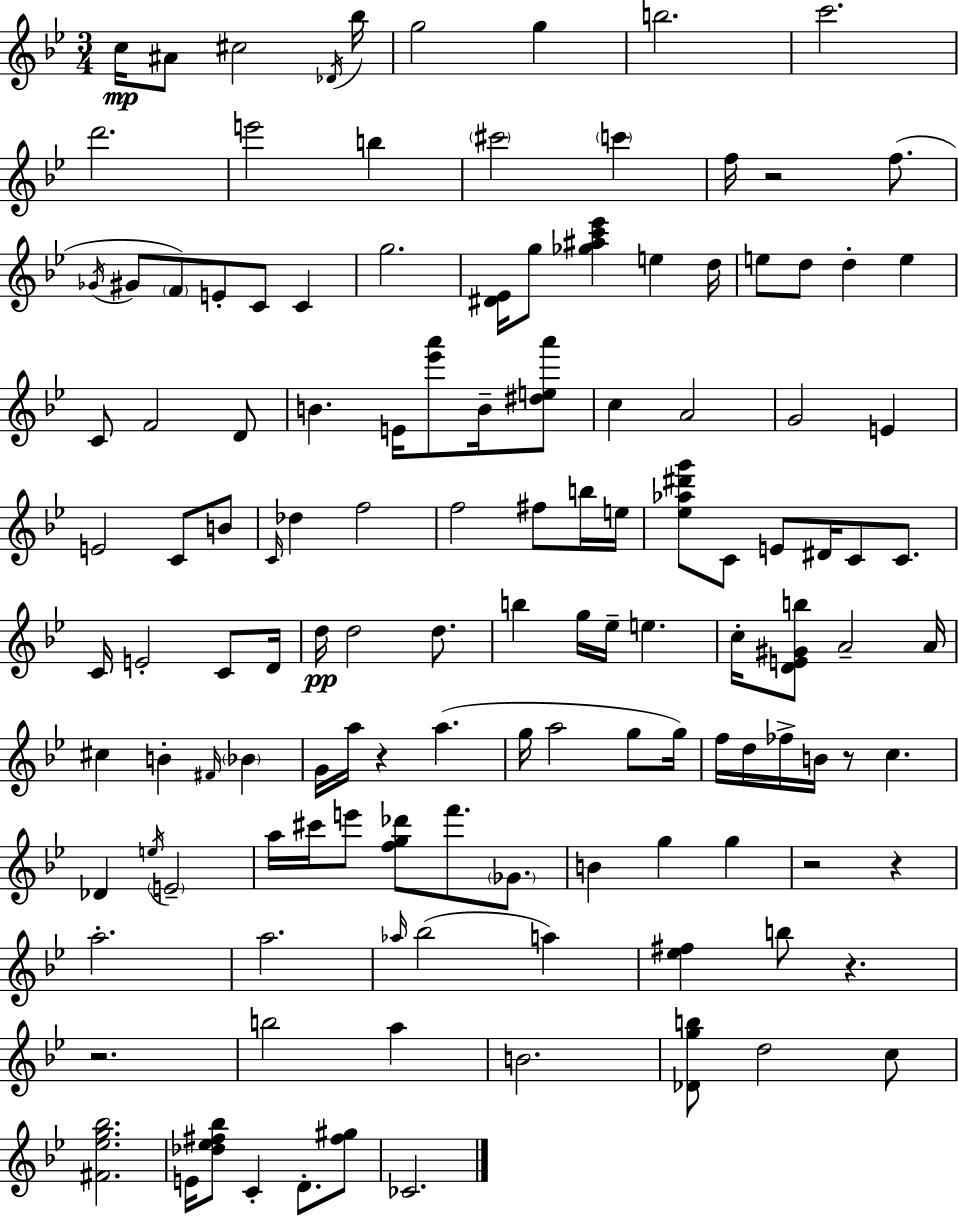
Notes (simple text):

C5/s A#4/e C#5/h {Db4/s} Bb5/s G5/h G5/q B5/h. C6/h. D6/h. E6/h B5/q C#6/h C6/q F5/s R/h F5/e. {Gb4/s} G#4/e F4/e E4/e C4/e C4/q G5/h. [D#4,Eb4]/s G5/e [Gb5,A#5,C6,Eb6]/q E5/q D5/s E5/e D5/e D5/q E5/q C4/e F4/h D4/e B4/q. E4/s [Eb6,A6]/e B4/s [D#5,E5,A6]/e C5/q A4/h G4/h E4/q E4/h C4/e B4/e {C4/s} Db5/q F5/h F5/h F#5/e B5/s E5/s [Eb5,Ab5,D#6,G6]/e C4/e E4/e D#4/s C4/e C4/e. C4/s E4/h C4/e D4/s D5/s D5/h D5/e. B5/q G5/s Eb5/s E5/q. C5/s [D4,E4,G#4,B5]/e A4/h A4/s C#5/q B4/q {F#4/s} Bb4/q G4/s A5/s R/q A5/q. G5/s A5/h G5/e G5/s F5/s D5/s Fb5/s B4/s R/e C5/q. Db4/q {E5/s} E4/h A5/s C#6/s E6/e [F5,G5,Db6]/e F6/e. Gb4/e. B4/q G5/q G5/q R/h R/q A5/h. A5/h. {Ab5/s} Bb5/h A5/q [Eb5,F#5]/q B5/e R/q. R/h. B5/h A5/q B4/h. [Db4,G5,B5]/e D5/h C5/e [F#4,Eb5,G5,Bb5]/h. E4/s [Db5,Eb5,F#5,Bb5]/e C4/q D4/e. [F#5,G#5]/e Cb4/h.